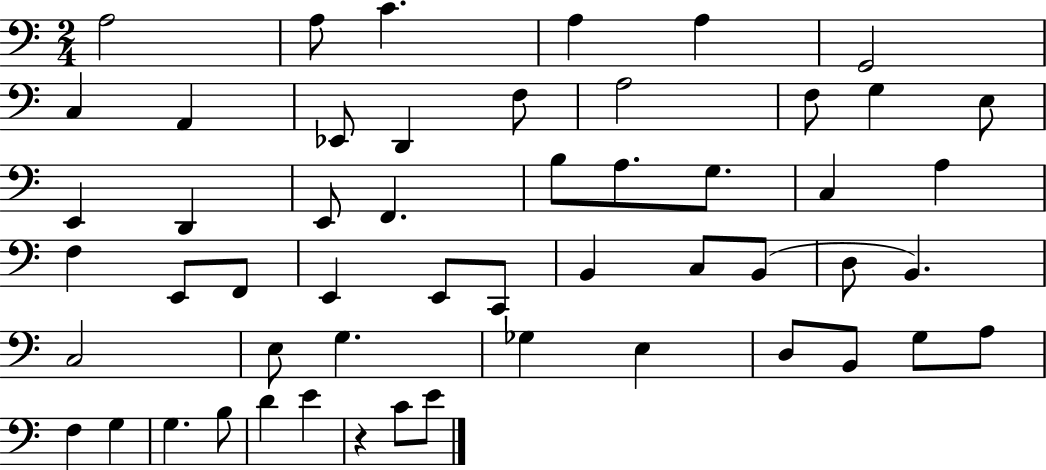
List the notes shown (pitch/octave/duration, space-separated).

A3/h A3/e C4/q. A3/q A3/q G2/h C3/q A2/q Eb2/e D2/q F3/e A3/h F3/e G3/q E3/e E2/q D2/q E2/e F2/q. B3/e A3/e. G3/e. C3/q A3/q F3/q E2/e F2/e E2/q E2/e C2/e B2/q C3/e B2/e D3/e B2/q. C3/h E3/e G3/q. Gb3/q E3/q D3/e B2/e G3/e A3/e F3/q G3/q G3/q. B3/e D4/q E4/q R/q C4/e E4/e